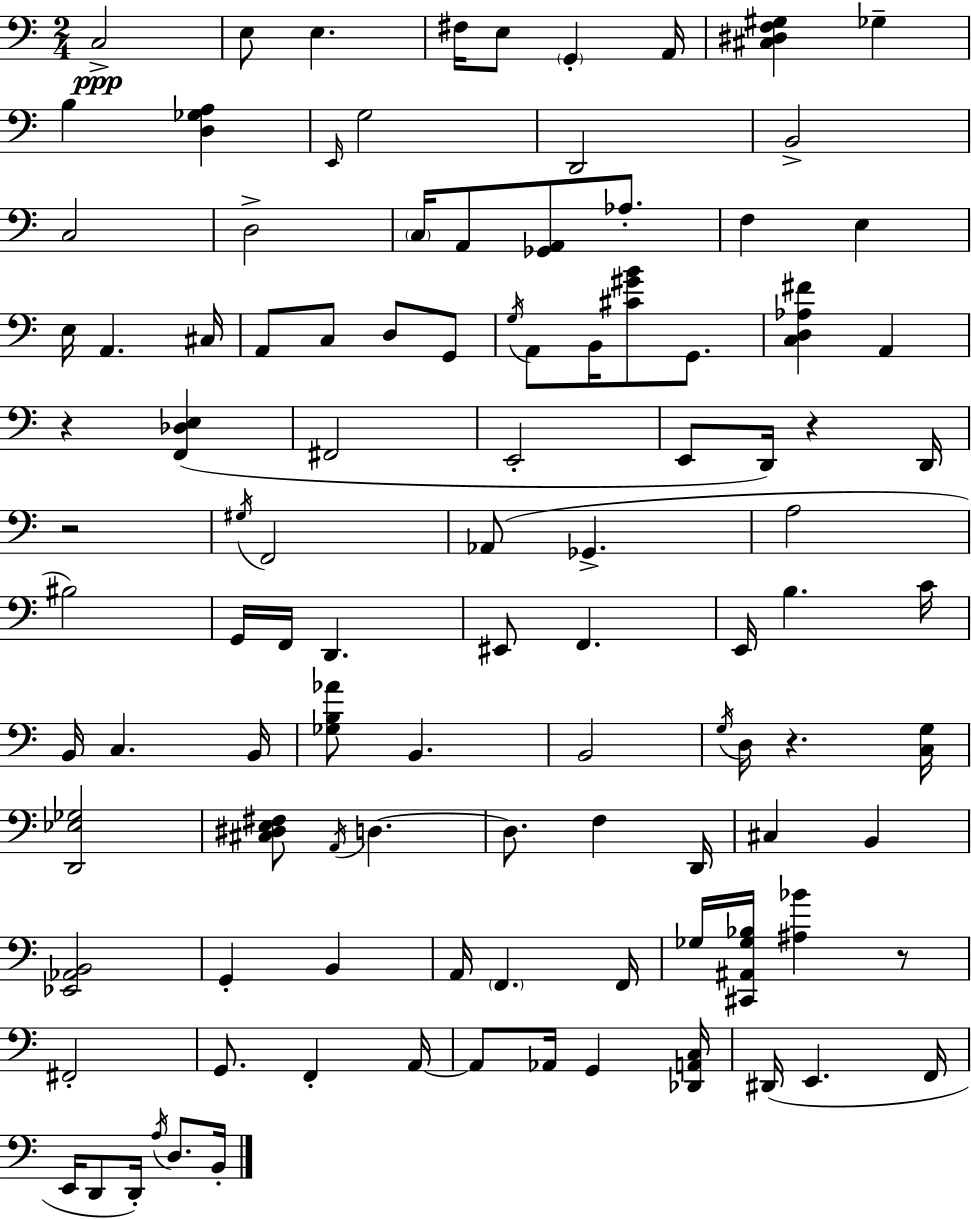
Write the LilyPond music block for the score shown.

{
  \clef bass
  \numericTimeSignature
  \time 2/4
  \key a \minor
  c2->\ppp | e8 e4. | fis16 e8 \parenthesize g,4-. a,16 | <cis dis f gis>4 ges4-- | \break b4 <d ges a>4 | \grace { e,16 } g2 | d,2 | b,2-> | \break c2 | d2-> | \parenthesize c16 a,8 <ges, a,>8 aes8.-. | f4 e4 | \break e16 a,4. cis16 | a,8 c8 d8 g,8 | \acciaccatura { g16 } a,8 b,16 <cis' gis' b'>8 g,8. | <c d aes fis'>4 a,4 | \break r4 <f, des e>4( | fis,2 | e,2-. | e,8 d,16) r4 d,16 | \break r2 | \acciaccatura { gis16 } f,2 | aes,8( ges,4.-> | a2 | \break bis2) | g,16 f,16 d,4. | eis,8 f,4. | e,16 b4. c'16 | \break b,16 c4. b,16 | <ges b aes'>8 b,4. | b,2 | \acciaccatura { g16 } d16 r4. <c g>16 | \break <d, ees ges>2 | <cis dis e fis>8 \acciaccatura { a,16 } d4.~ | d8. f4 d,16 | cis4 b,4 | \break <ees, aes, b,>2 | g,4-. b,4 | a,16 \parenthesize f,4. f,16 | ges16 <cis, ais, ges bes>16 <ais bes'>4 r8 | \break fis,2-. | g,8. f,4-. a,16~ | a,8 aes,16 g,4 <des, a, c>16 | dis,16( e,4. f,16 | \break e,16 d,8 d,16-.) \acciaccatura { a16 } d8. b,16-. | \bar "|."
}